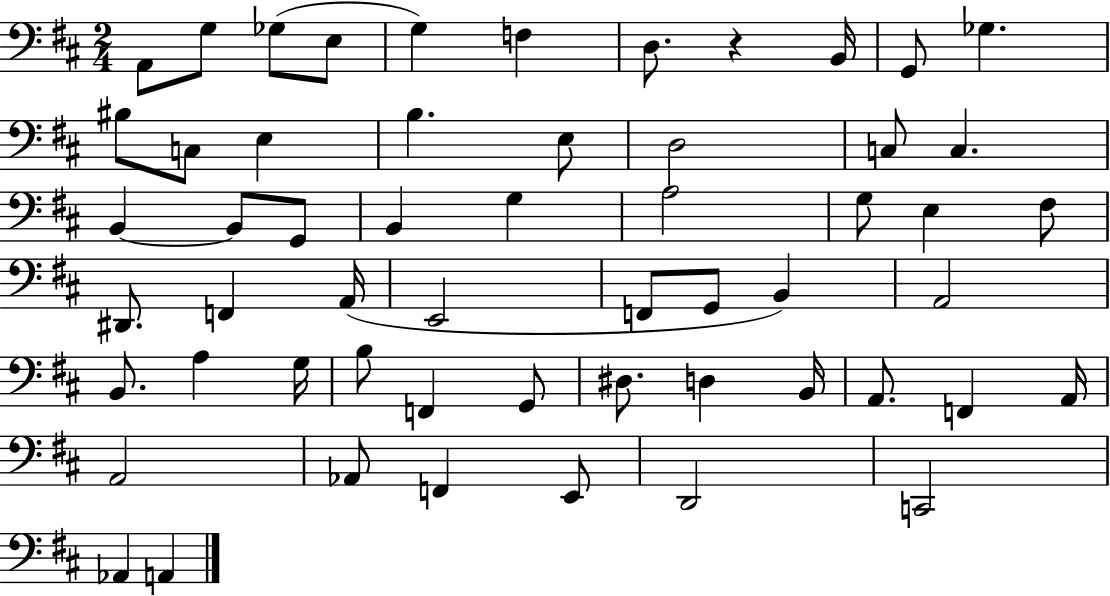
A2/e G3/e Gb3/e E3/e G3/q F3/q D3/e. R/q B2/s G2/e Gb3/q. B#3/e C3/e E3/q B3/q. E3/e D3/h C3/e C3/q. B2/q B2/e G2/e B2/q G3/q A3/h G3/e E3/q F#3/e D#2/e. F2/q A2/s E2/h F2/e G2/e B2/q A2/h B2/e. A3/q G3/s B3/e F2/q G2/e D#3/e. D3/q B2/s A2/e. F2/q A2/s A2/h Ab2/e F2/q E2/e D2/h C2/h Ab2/q A2/q